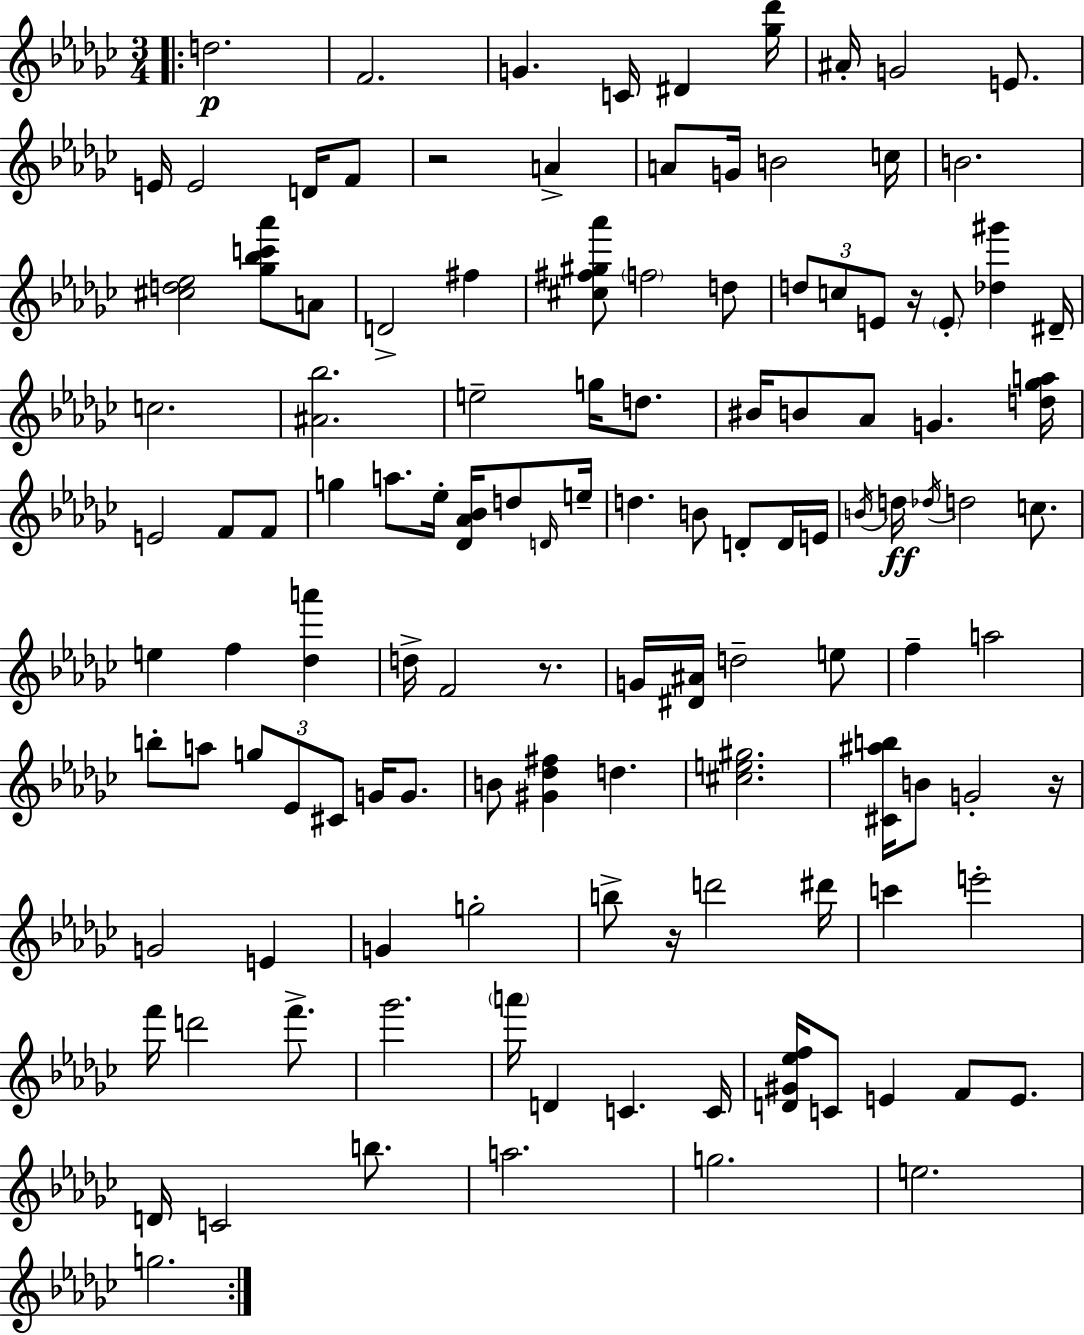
{
  \clef treble
  \numericTimeSignature
  \time 3/4
  \key ees \minor
  \repeat volta 2 { \bar ".|:" d''2.\p | f'2. | g'4. c'16 dis'4 <ges'' des'''>16 | ais'16-. g'2 e'8. | \break e'16 e'2 d'16 f'8 | r2 a'4-> | a'8 g'16 b'2 c''16 | b'2. | \break <cis'' d'' ees''>2 <ges'' bes'' c''' aes'''>8 a'8 | d'2-> fis''4 | <cis'' fis'' gis'' aes'''>8 \parenthesize f''2 d''8 | \tuplet 3/2 { d''8 c''8 e'8 } r16 \parenthesize e'8-. <des'' gis'''>4 dis'16-- | \break c''2. | <ais' bes''>2. | e''2-- g''16 d''8. | bis'16 b'8 aes'8 g'4. <d'' ges'' a''>16 | \break e'2 f'8 f'8 | g''4 a''8. ees''16-. <des' aes' bes'>16 d''8 \grace { d'16 } e''16-- | d''4. b'8 d'8-. d'16 e'16 | \acciaccatura { b'16 } d''16\ff \acciaccatura { des''16 } d''2 c''8. | \break e''4 f''4 <des'' a'''>4 | d''16-> f'2 r8. | g'16 <dis' ais'>16 d''2-- e''8 | f''4-- a''2 | \break b''8-. a''8 \tuplet 3/2 { g''8 ees'8 cis'8 } g'16 g'8. | b'8 <gis' des'' fis''>4 d''4. | <cis'' e'' gis''>2. | <cis' ais'' b''>16 b'8 g'2-. r16 | \break g'2 e'4 | g'4 g''2-. | b''8-> r16 d'''2 dis'''16 | c'''4 e'''2-. | \break f'''16 d'''2 f'''8.-> | ges'''2. | \parenthesize a'''16 d'4 c'4. c'16 | <d' gis' ees'' f''>16 c'8 e'4 f'8 e'8. | \break d'16 c'2 b''8. | a''2. | g''2. | e''2. | \break g''2. | }
}